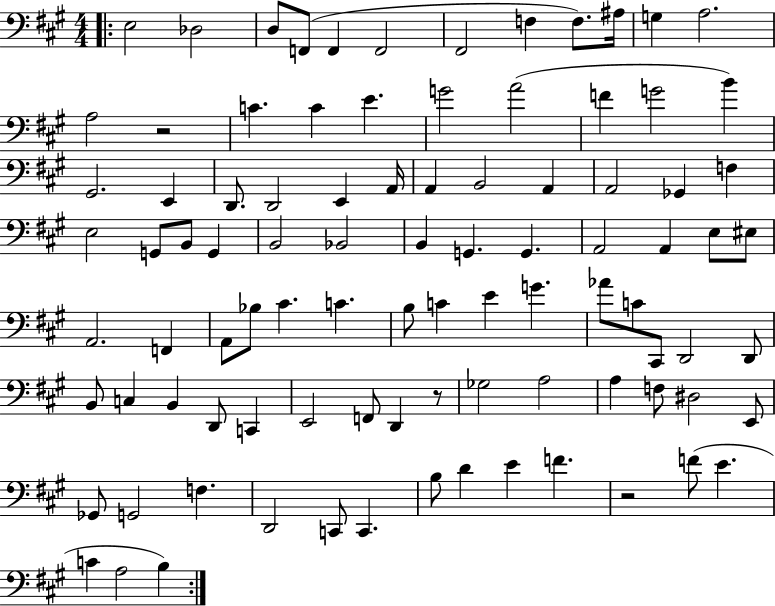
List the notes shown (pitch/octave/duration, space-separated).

E3/h Db3/h D3/e F2/e F2/q F2/h F#2/h F3/q F3/e. A#3/s G3/q A3/h. A3/h R/h C4/q. C4/q E4/q. G4/h A4/h F4/q G4/h B4/q G#2/h. E2/q D2/e. D2/h E2/q A2/s A2/q B2/h A2/q A2/h Gb2/q F3/q E3/h G2/e B2/e G2/q B2/h Bb2/h B2/q G2/q. G2/q. A2/h A2/q E3/e E#3/e A2/h. F2/q A2/e Bb3/e C#4/q. C4/q. B3/e C4/q E4/q G4/q. Ab4/e C4/e C#2/e D2/h D2/e B2/e C3/q B2/q D2/e C2/q E2/h F2/e D2/q R/e Gb3/h A3/h A3/q F3/e D#3/h E2/e Gb2/e G2/h F3/q. D2/h C2/e C2/q. B3/e D4/q E4/q F4/q. R/h F4/e E4/q. C4/q A3/h B3/q